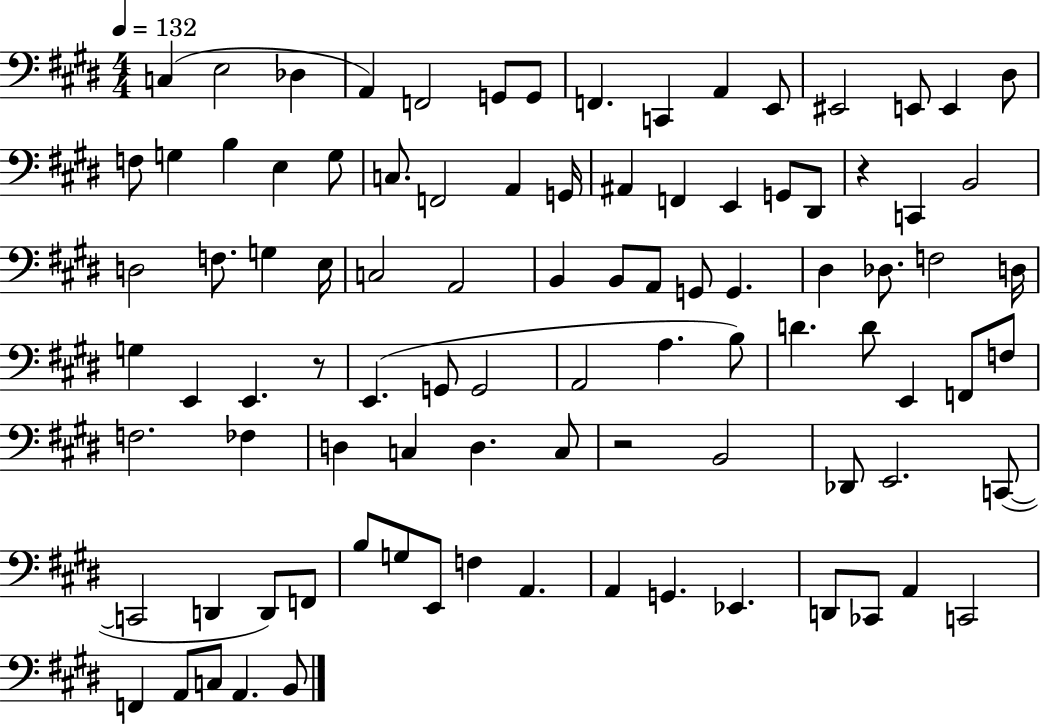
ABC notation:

X:1
T:
M:4/4
L:1/8
Q:1/4=132
K:E clef=bass
(=C,2 E,4 _D,2 | A,,2) =F,,4 =G,, =G,, | =F,,3 =C,,2 A,,2 E,, | ^E,,4 =E,, =E,,2 D, |
=F, =G,2 B,2 E,2 =G, | =C,3/2 =F,,4 A,,2 =G,,/2 | ^A,,2 =F,,2 E,,2 =G,, D,, | z2 =C,,2 B,,4 |
=D,4 =F,3/2 =G,2 E,/2 | =C,4 A,,4 | B,,2 B,, A,, =G,, =G,,3 | D,2 _D,3/2 =F,4 =D,/2 |
=G,2 E,,2 E,,3 z | (E,,3 =G,, =G,,4 | A,,4 A,3 B,) | =D3 =D E,,2 =F,, =F, |
=F,6 _F,2 | =D,2 =C,2 =D,3 =C, | z4 B,,4 | _D,, E,,6 (=C,,- |
=C,,4 =D,,2 =D,,) =F,, | B, =G, E,, =F,2 A,,3 | A,,2 =G,,3 _E,,3 | =D,, _C,, A,,2 =C,,4 |
=F,,2 A,, =C, A,,3 B,, |]